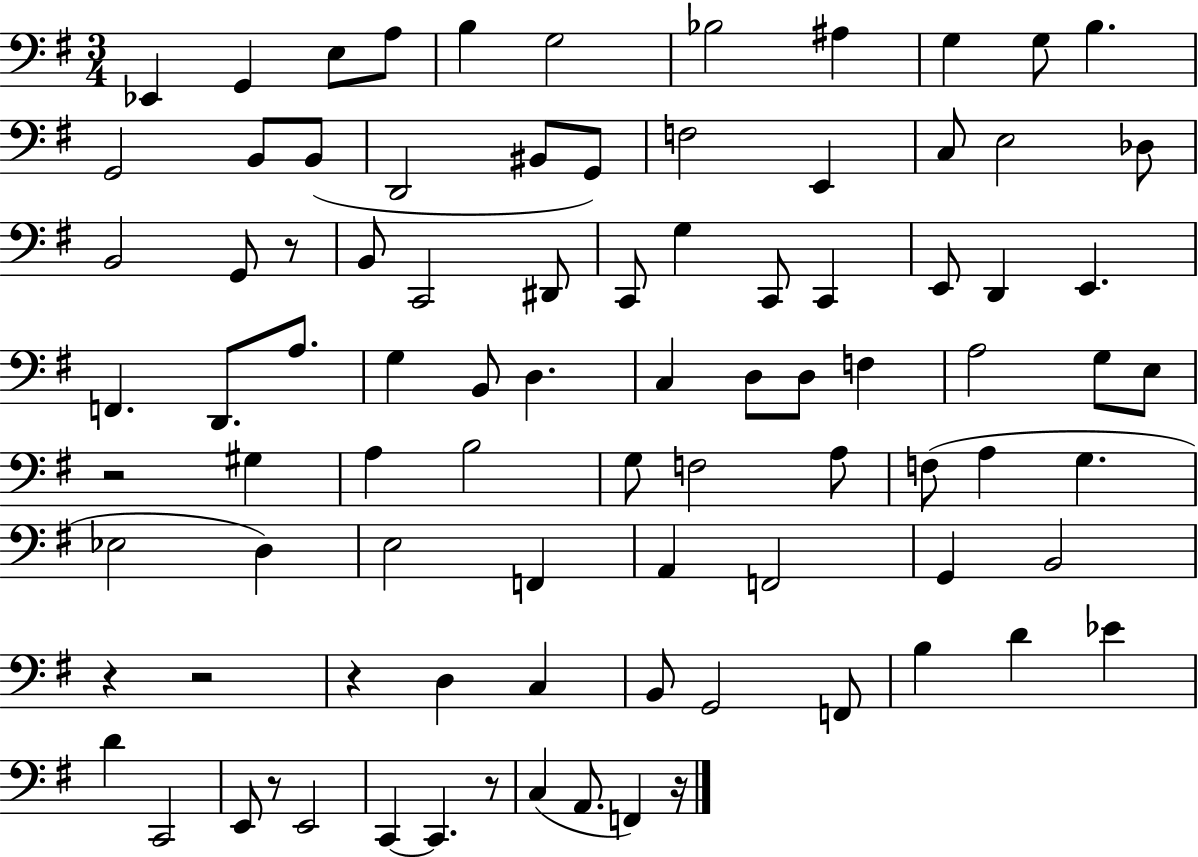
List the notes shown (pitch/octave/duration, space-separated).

Eb2/q G2/q E3/e A3/e B3/q G3/h Bb3/h A#3/q G3/q G3/e B3/q. G2/h B2/e B2/e D2/h B#2/e G2/e F3/h E2/q C3/e E3/h Db3/e B2/h G2/e R/e B2/e C2/h D#2/e C2/e G3/q C2/e C2/q E2/e D2/q E2/q. F2/q. D2/e. A3/e. G3/q B2/e D3/q. C3/q D3/e D3/e F3/q A3/h G3/e E3/e R/h G#3/q A3/q B3/h G3/e F3/h A3/e F3/e A3/q G3/q. Eb3/h D3/q E3/h F2/q A2/q F2/h G2/q B2/h R/q R/h R/q D3/q C3/q B2/e G2/h F2/e B3/q D4/q Eb4/q D4/q C2/h E2/e R/e E2/h C2/q C2/q. R/e C3/q A2/e. F2/q R/s